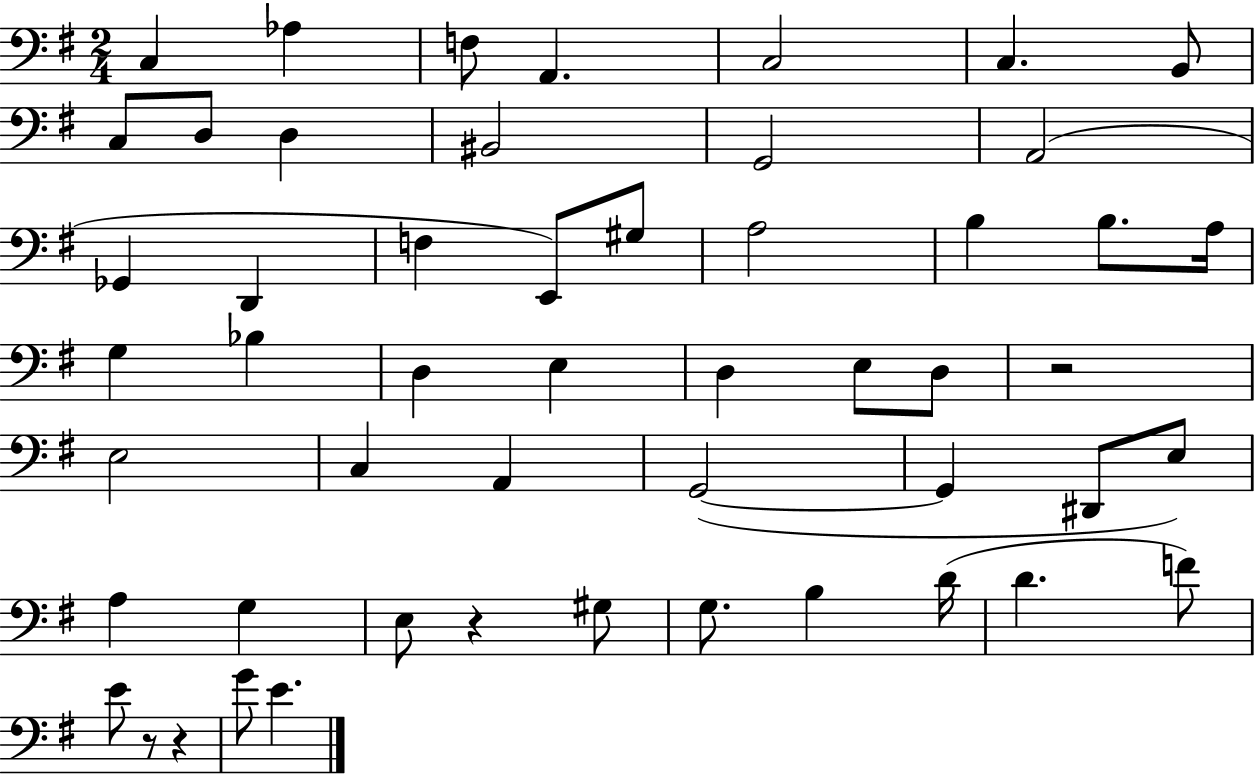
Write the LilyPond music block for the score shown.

{
  \clef bass
  \numericTimeSignature
  \time 2/4
  \key g \major
  c4 aes4 | f8 a,4. | c2 | c4. b,8 | \break c8 d8 d4 | bis,2 | g,2 | a,2( | \break ges,4 d,4 | f4 e,8) gis8 | a2 | b4 b8. a16 | \break g4 bes4 | d4 e4 | d4 e8 d8 | r2 | \break e2 | c4 a,4 | g,2~( | g,4 dis,8 e8) | \break a4 g4 | e8 r4 gis8 | g8. b4 d'16( | d'4. f'8) | \break e'8 r8 r4 | g'8 e'4. | \bar "|."
}